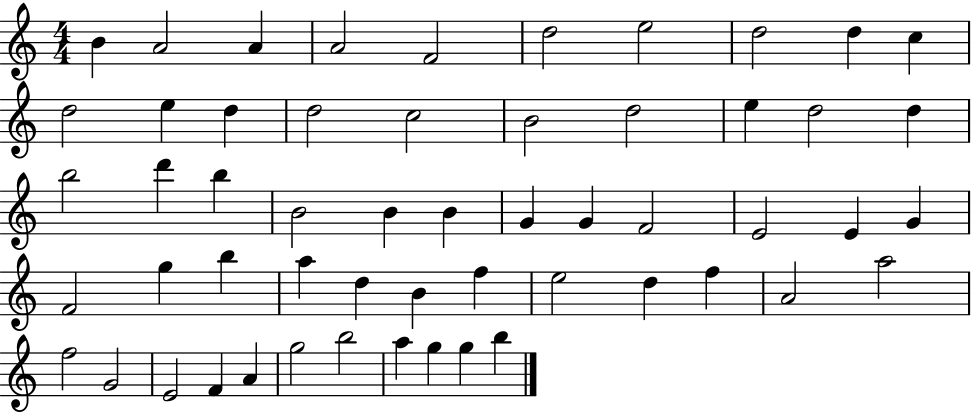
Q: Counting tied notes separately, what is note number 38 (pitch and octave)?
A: B4